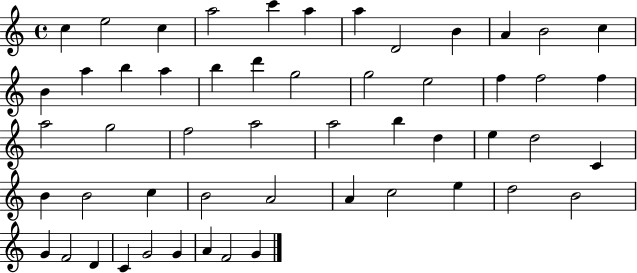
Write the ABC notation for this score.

X:1
T:
M:C
L:1/8
K:C
c2 e4 c2 | a4 c'2 a2 | a2 D4 B2 | A2 B4 c2 |
B2 a2 b2 a2 | b2 d'2 g4 | g4 e4 | f2 f4 f2 |
a4 g4 | f4 a4 | a4 b2 d2 | e2 d4 C2 |
B2 B4 c2 | B4 A4 | A2 c4 e2 | d4 B4 |
G2 F4 D2 | C2 G4 G2 | A2 F4 G2 |]